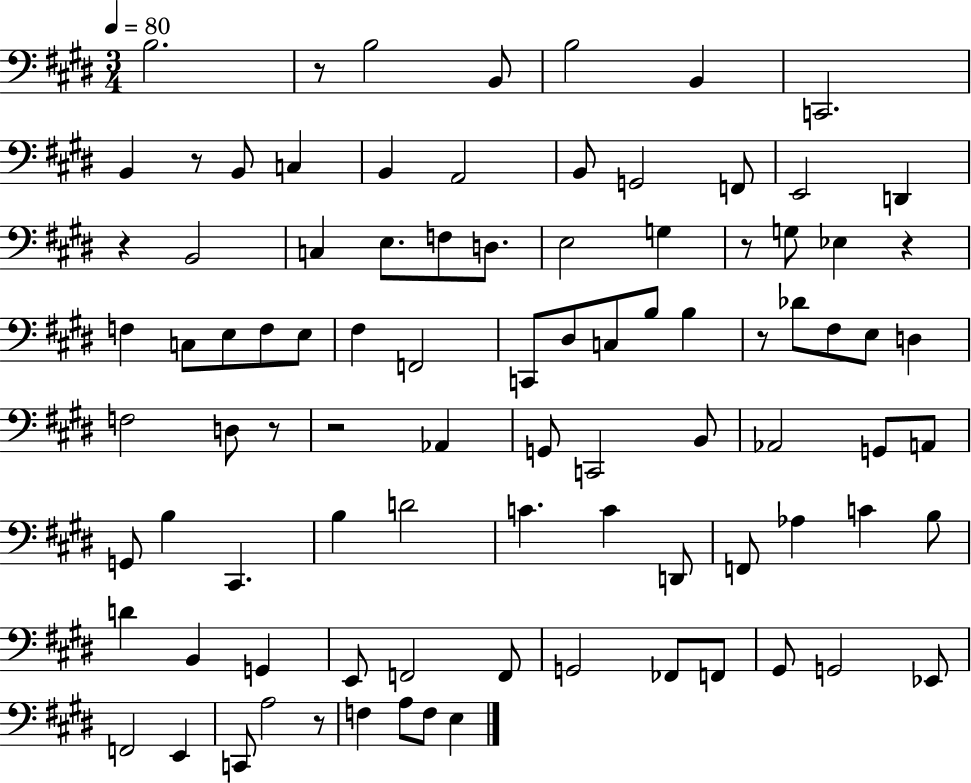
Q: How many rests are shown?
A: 9